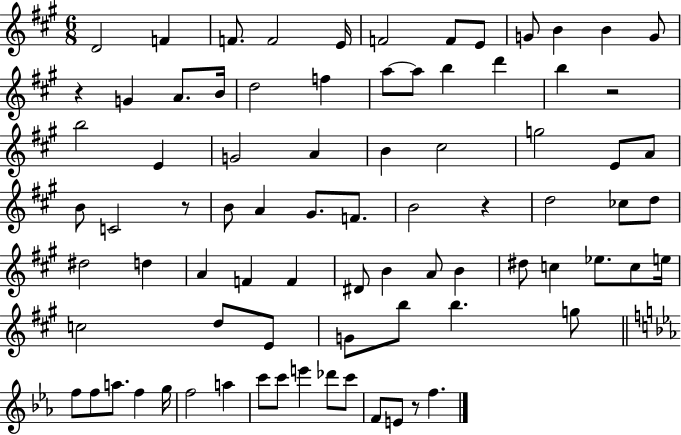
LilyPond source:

{
  \clef treble
  \numericTimeSignature
  \time 6/8
  \key a \major
  d'2 f'4 | f'8. f'2 e'16 | f'2 f'8 e'8 | g'8 b'4 b'4 g'8 | \break r4 g'4 a'8. b'16 | d''2 f''4 | a''8~ a''8 b''4 d'''4 | b''4 r2 | \break b''2 e'4 | g'2 a'4 | b'4 cis''2 | g''2 e'8 a'8 | \break b'8 c'2 r8 | b'8 a'4 gis'8. f'8. | b'2 r4 | d''2 ces''8 d''8 | \break dis''2 d''4 | a'4 f'4 f'4 | dis'8 b'4 a'8 b'4 | dis''8 c''4 ees''8. c''8 e''16 | \break c''2 d''8 e'8 | g'8 b''8 b''4. g''8 | \bar "||" \break \key ees \major f''8 f''8 a''8. f''4 g''16 | f''2 a''4 | c'''8 c'''8 e'''4 des'''8 c'''8 | f'8 e'8 r8 f''4. | \break \bar "|."
}